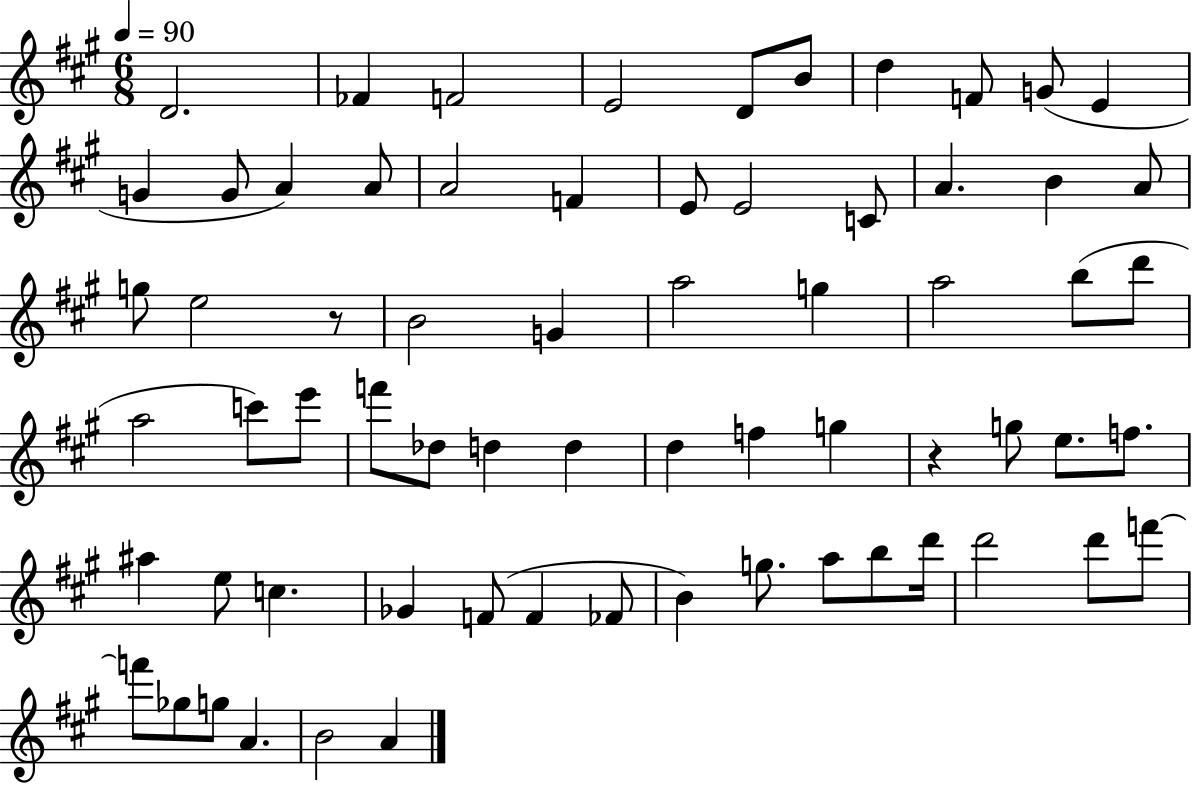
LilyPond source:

{
  \clef treble
  \numericTimeSignature
  \time 6/8
  \key a \major
  \tempo 4 = 90
  d'2. | fes'4 f'2 | e'2 d'8 b'8 | d''4 f'8 g'8( e'4 | \break g'4 g'8 a'4) a'8 | a'2 f'4 | e'8 e'2 c'8 | a'4. b'4 a'8 | \break g''8 e''2 r8 | b'2 g'4 | a''2 g''4 | a''2 b''8( d'''8 | \break a''2 c'''8) e'''8 | f'''8 des''8 d''4 d''4 | d''4 f''4 g''4 | r4 g''8 e''8. f''8. | \break ais''4 e''8 c''4. | ges'4 f'8( f'4 fes'8 | b'4) g''8. a''8 b''8 d'''16 | d'''2 d'''8 f'''8~ | \break f'''8 ges''8 g''8 a'4. | b'2 a'4 | \bar "|."
}